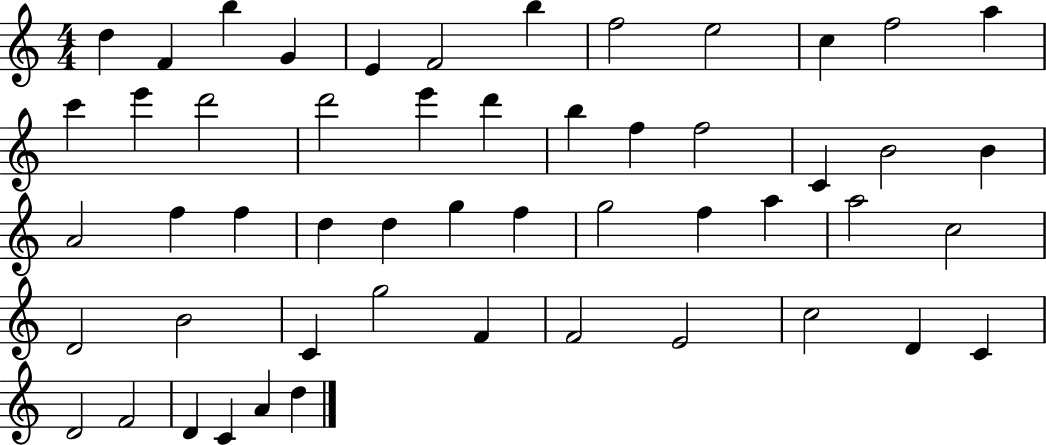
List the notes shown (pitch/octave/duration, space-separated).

D5/q F4/q B5/q G4/q E4/q F4/h B5/q F5/h E5/h C5/q F5/h A5/q C6/q E6/q D6/h D6/h E6/q D6/q B5/q F5/q F5/h C4/q B4/h B4/q A4/h F5/q F5/q D5/q D5/q G5/q F5/q G5/h F5/q A5/q A5/h C5/h D4/h B4/h C4/q G5/h F4/q F4/h E4/h C5/h D4/q C4/q D4/h F4/h D4/q C4/q A4/q D5/q